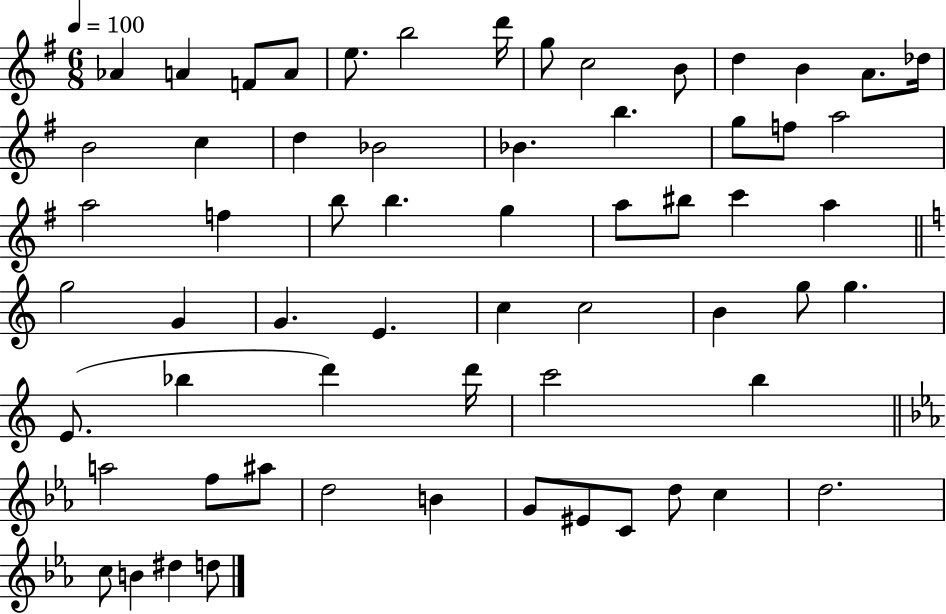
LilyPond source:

{
  \clef treble
  \numericTimeSignature
  \time 6/8
  \key g \major
  \tempo 4 = 100
  aes'4 a'4 f'8 a'8 | e''8. b''2 d'''16 | g''8 c''2 b'8 | d''4 b'4 a'8. des''16 | \break b'2 c''4 | d''4 bes'2 | bes'4. b''4. | g''8 f''8 a''2 | \break a''2 f''4 | b''8 b''4. g''4 | a''8 bis''8 c'''4 a''4 | \bar "||" \break \key a \minor g''2 g'4 | g'4. e'4. | c''4 c''2 | b'4 g''8 g''4. | \break e'8.( bes''4 d'''4) d'''16 | c'''2 b''4 | \bar "||" \break \key ees \major a''2 f''8 ais''8 | d''2 b'4 | g'8 eis'8 c'8 d''8 c''4 | d''2. | \break c''8 b'4 dis''4 d''8 | \bar "|."
}